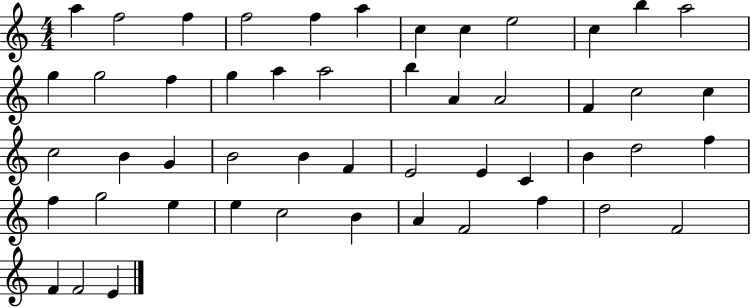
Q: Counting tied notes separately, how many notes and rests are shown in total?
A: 50